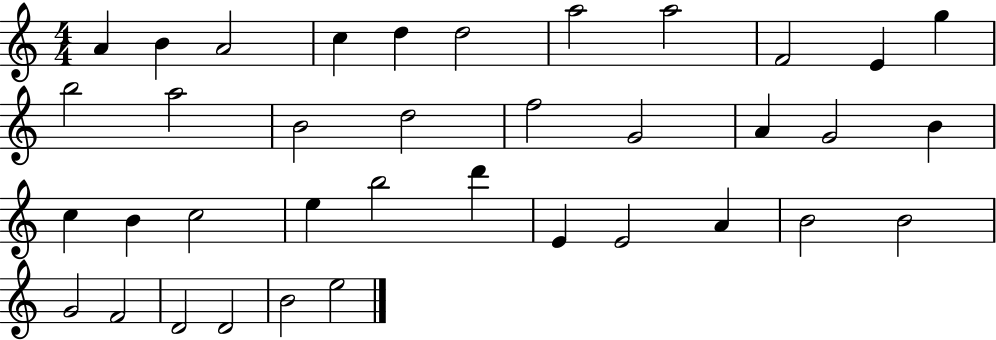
{
  \clef treble
  \numericTimeSignature
  \time 4/4
  \key c \major
  a'4 b'4 a'2 | c''4 d''4 d''2 | a''2 a''2 | f'2 e'4 g''4 | \break b''2 a''2 | b'2 d''2 | f''2 g'2 | a'4 g'2 b'4 | \break c''4 b'4 c''2 | e''4 b''2 d'''4 | e'4 e'2 a'4 | b'2 b'2 | \break g'2 f'2 | d'2 d'2 | b'2 e''2 | \bar "|."
}